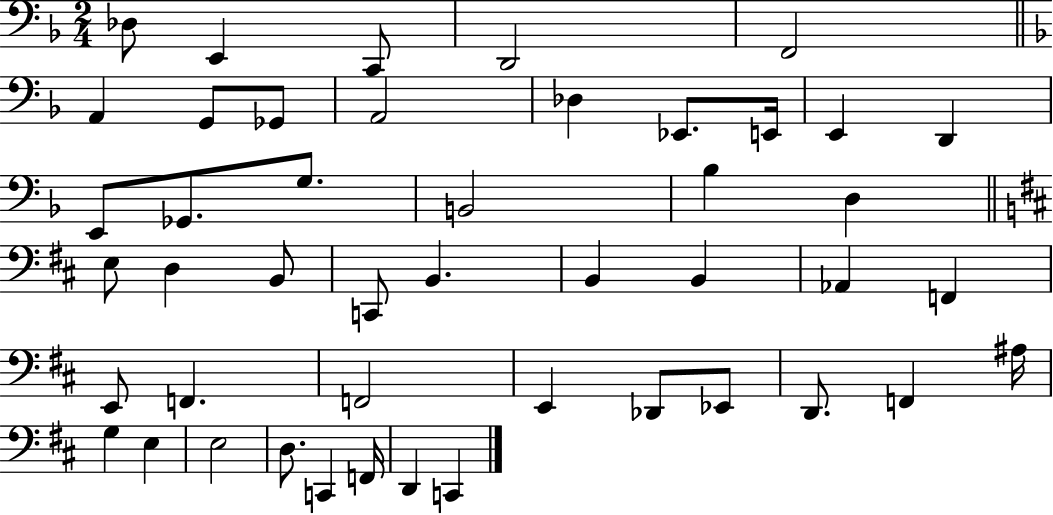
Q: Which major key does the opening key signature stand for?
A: F major